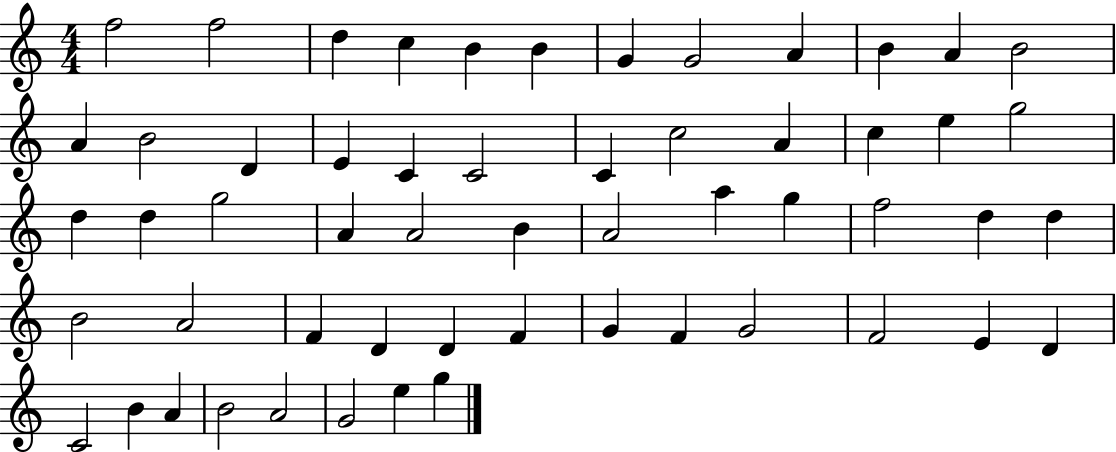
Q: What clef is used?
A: treble